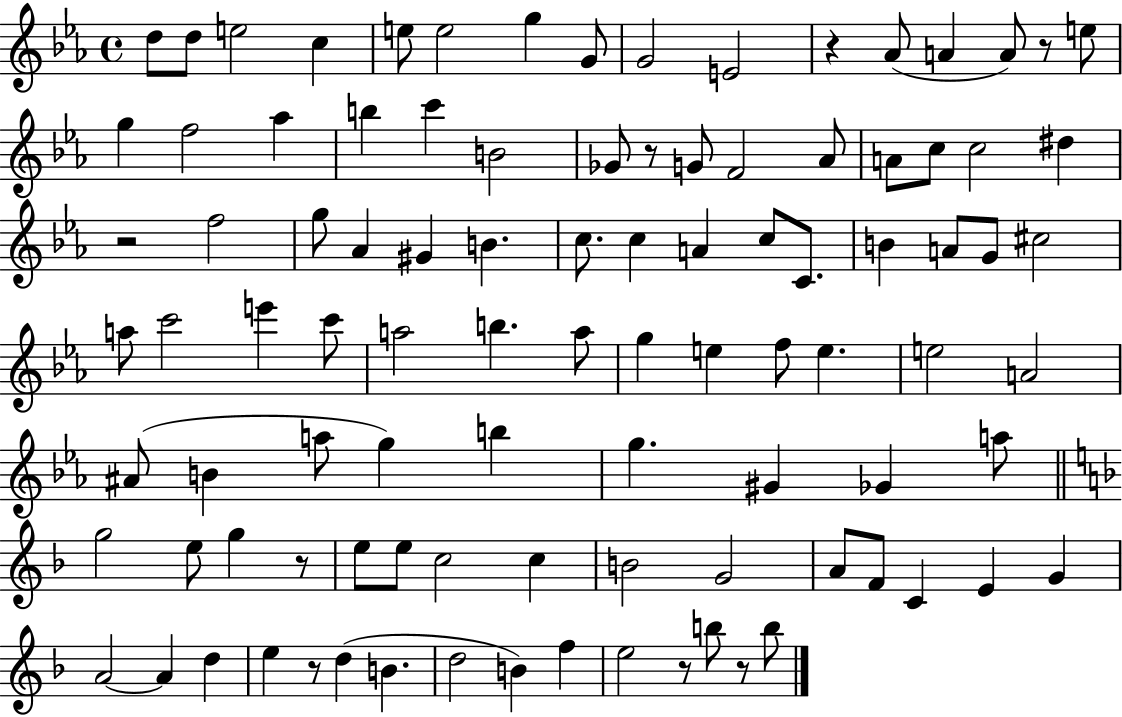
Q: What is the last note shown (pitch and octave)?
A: B5